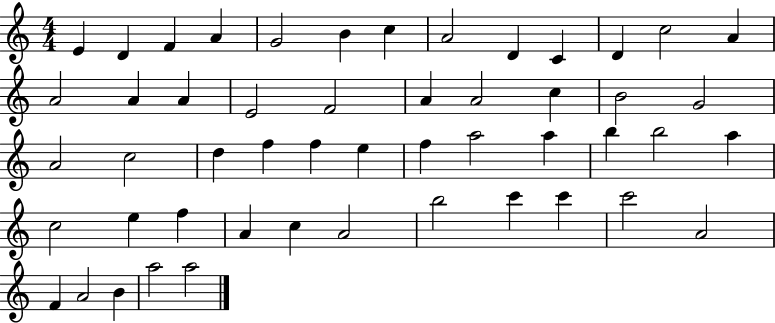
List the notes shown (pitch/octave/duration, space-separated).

E4/q D4/q F4/q A4/q G4/h B4/q C5/q A4/h D4/q C4/q D4/q C5/h A4/q A4/h A4/q A4/q E4/h F4/h A4/q A4/h C5/q B4/h G4/h A4/h C5/h D5/q F5/q F5/q E5/q F5/q A5/h A5/q B5/q B5/h A5/q C5/h E5/q F5/q A4/q C5/q A4/h B5/h C6/q C6/q C6/h A4/h F4/q A4/h B4/q A5/h A5/h